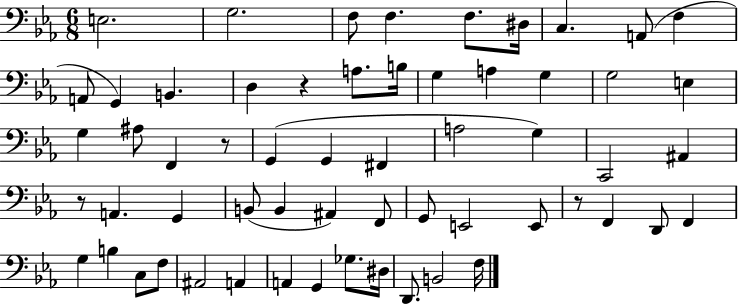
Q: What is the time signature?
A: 6/8